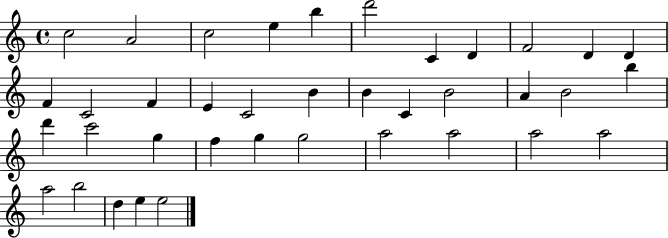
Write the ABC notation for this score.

X:1
T:
M:C
L:1/8
K:C
c4 A4 | c4 e2 b2 | d'4 C2 D2 | F4 D2 D2 |
F2 C4 F2 | E2 C4 B2 | B2 C2 B4 | A2 B4 b2 |
d'2 c'4 g2 | f2 g2 g4 | a4 a4 | a4 a4 |
a4 b4 | d2 e2 e4 |]